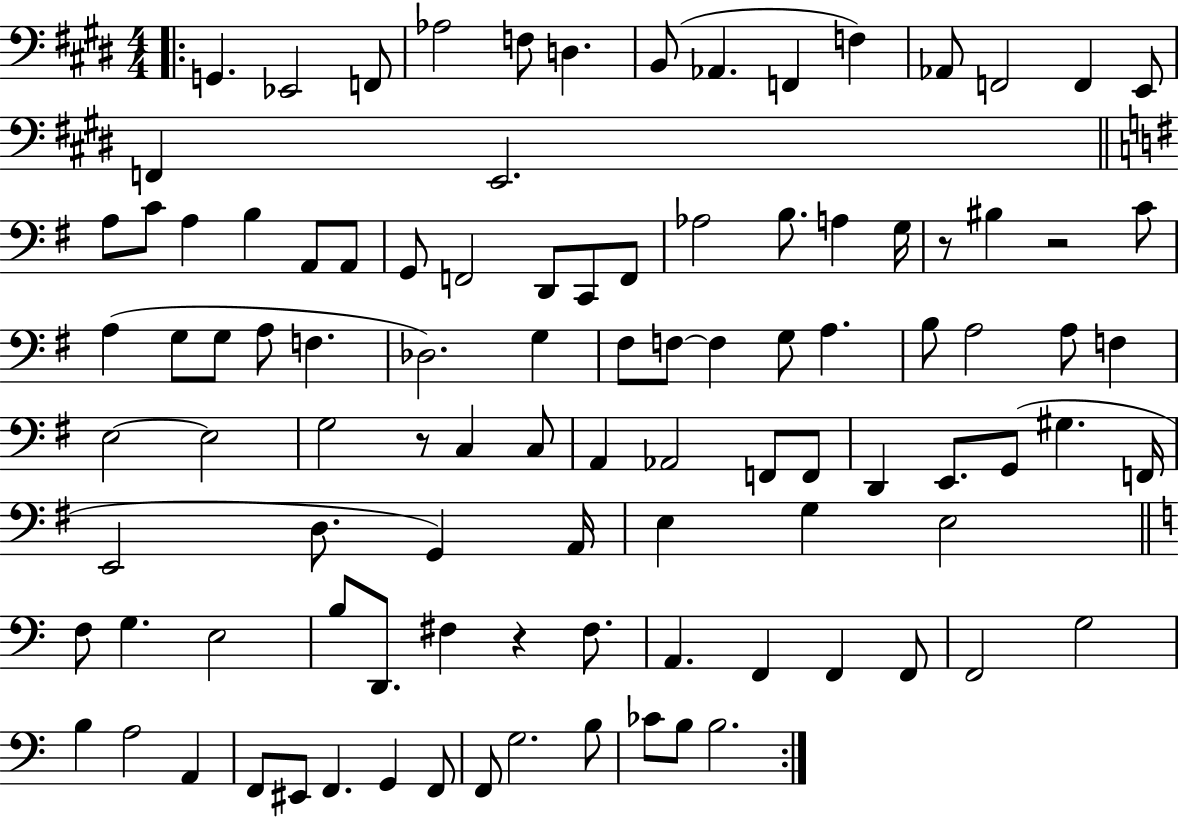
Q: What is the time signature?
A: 4/4